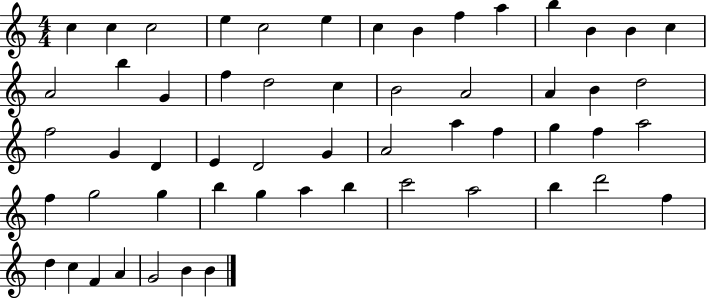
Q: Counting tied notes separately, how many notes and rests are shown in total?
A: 56